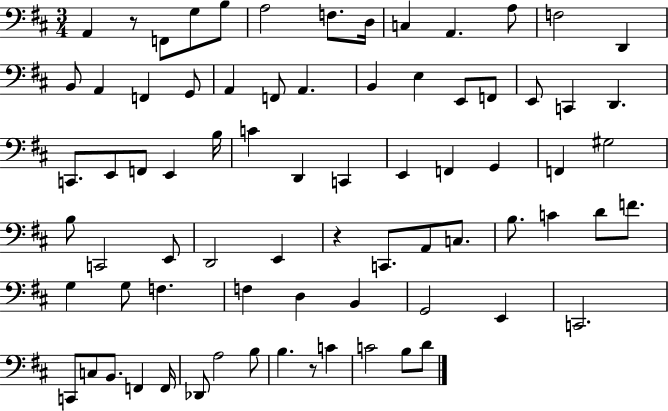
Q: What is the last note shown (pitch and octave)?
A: D4